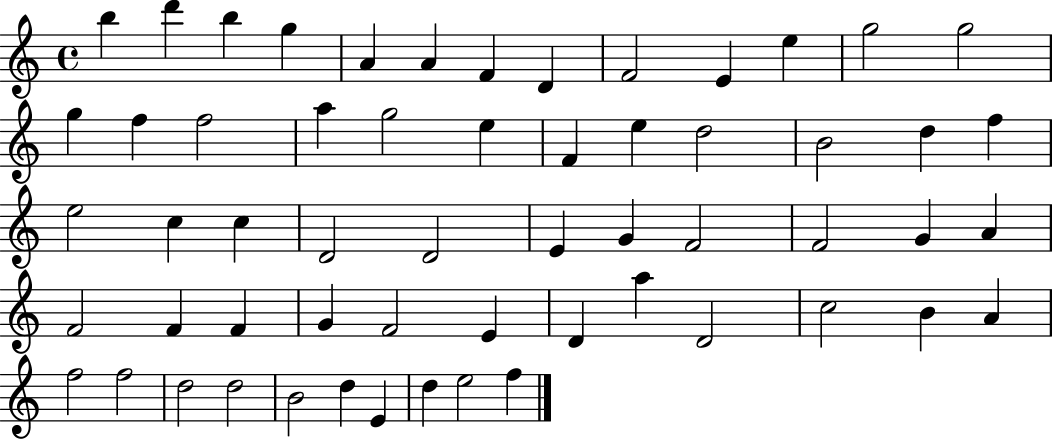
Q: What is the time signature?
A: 4/4